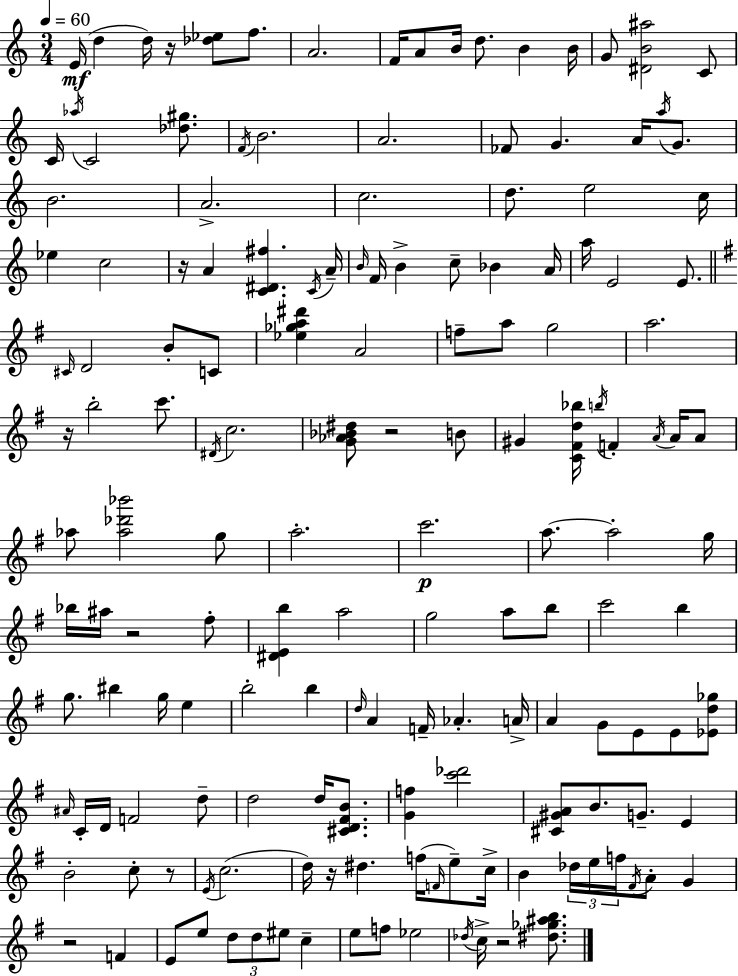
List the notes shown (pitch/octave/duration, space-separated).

E4/s D5/q D5/s R/s [Db5,Eb5]/e F5/e. A4/h. F4/s A4/e B4/s D5/e. B4/q B4/s G4/e [D#4,B4,A#5]/h C4/e C4/s {Ab5/s} C4/h [Db5,G#5]/e. {F4/s} B4/h. A4/h. Fb4/e G4/q. A4/s {A5/s} G4/e. B4/h. A4/h. C5/h. D5/e. E5/h C5/s Eb5/q C5/h R/s A4/q [C4,D#4,F#5]/q. {C4/s} A4/s {B4/s} F4/s B4/q C5/e Bb4/q A4/s A5/s E4/h E4/e. {C#4/s} D4/h B4/e C4/e [Eb5,Gb5,A5,D#6]/q A4/h F5/e A5/e G5/h A5/h. R/s B5/h C6/e. {D#4/s} C5/h. [G4,Ab4,Bb4,D#5]/e R/h B4/e G#4/q [C4,F#4,D5,Bb5]/s {B5/s} F4/q {A4/s} A4/s A4/e Ab5/e [Ab5,Db6,Bb6]/h G5/e A5/h. C6/h. A5/e. A5/h G5/s Bb5/s A#5/s R/h F#5/e [D#4,E4,B5]/q A5/h G5/h A5/e B5/e C6/h B5/q G5/e. B#5/q G5/s E5/q B5/h B5/q {D5/s} A4/q F4/s Ab4/q. A4/s A4/q G4/e E4/e E4/e [Eb4,D5,Gb5]/e {A#4/s} C4/s D4/s F4/h D5/e D5/h D5/s [C#4,D4,F#4,B4]/e. [G4,F5]/q [C6,Db6]/h [C#4,G#4,A4]/e B4/e. G4/e. E4/q B4/h C5/e R/e {E4/s} C5/h. D5/s R/s D#5/q. F5/s {F4/s} E5/e C5/s B4/q 3(Db5/s E5/s F5/s) {F#4/s} A4/e G4/q R/h F4/q E4/e E5/e 3(D5/e D5/e E#5/e) C5/q E5/e F5/e Eb5/h {Db5/s} C5/s R/h [D#5,Gb5,A#5,B5]/e.